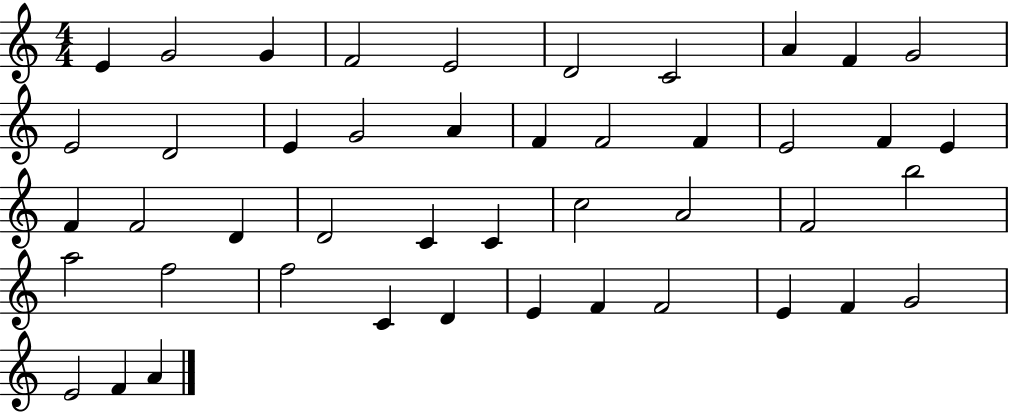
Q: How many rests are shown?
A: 0